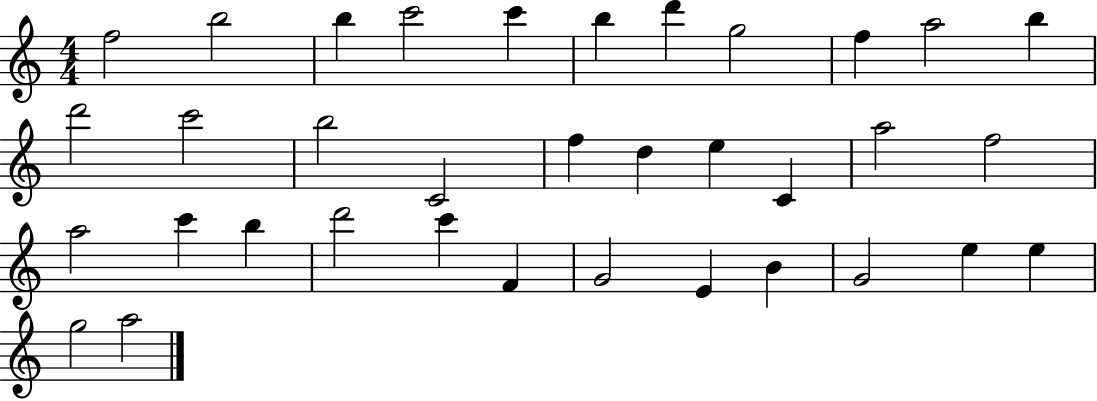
F5/h B5/h B5/q C6/h C6/q B5/q D6/q G5/h F5/q A5/h B5/q D6/h C6/h B5/h C4/h F5/q D5/q E5/q C4/q A5/h F5/h A5/h C6/q B5/q D6/h C6/q F4/q G4/h E4/q B4/q G4/h E5/q E5/q G5/h A5/h